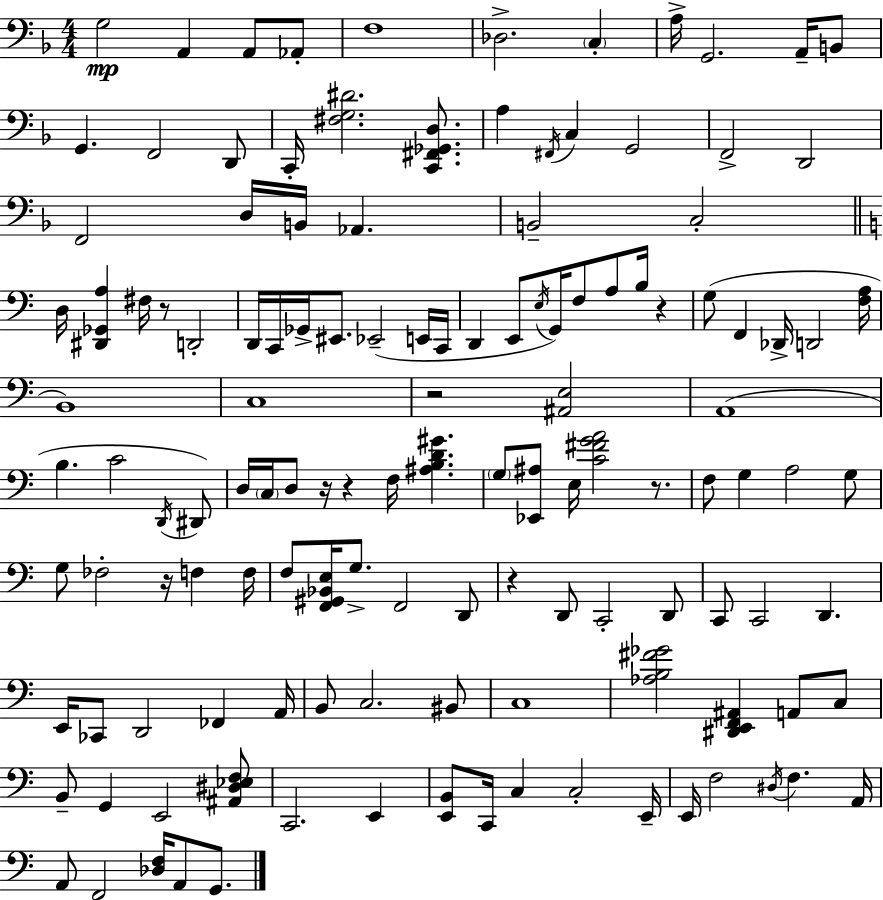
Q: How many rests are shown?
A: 8